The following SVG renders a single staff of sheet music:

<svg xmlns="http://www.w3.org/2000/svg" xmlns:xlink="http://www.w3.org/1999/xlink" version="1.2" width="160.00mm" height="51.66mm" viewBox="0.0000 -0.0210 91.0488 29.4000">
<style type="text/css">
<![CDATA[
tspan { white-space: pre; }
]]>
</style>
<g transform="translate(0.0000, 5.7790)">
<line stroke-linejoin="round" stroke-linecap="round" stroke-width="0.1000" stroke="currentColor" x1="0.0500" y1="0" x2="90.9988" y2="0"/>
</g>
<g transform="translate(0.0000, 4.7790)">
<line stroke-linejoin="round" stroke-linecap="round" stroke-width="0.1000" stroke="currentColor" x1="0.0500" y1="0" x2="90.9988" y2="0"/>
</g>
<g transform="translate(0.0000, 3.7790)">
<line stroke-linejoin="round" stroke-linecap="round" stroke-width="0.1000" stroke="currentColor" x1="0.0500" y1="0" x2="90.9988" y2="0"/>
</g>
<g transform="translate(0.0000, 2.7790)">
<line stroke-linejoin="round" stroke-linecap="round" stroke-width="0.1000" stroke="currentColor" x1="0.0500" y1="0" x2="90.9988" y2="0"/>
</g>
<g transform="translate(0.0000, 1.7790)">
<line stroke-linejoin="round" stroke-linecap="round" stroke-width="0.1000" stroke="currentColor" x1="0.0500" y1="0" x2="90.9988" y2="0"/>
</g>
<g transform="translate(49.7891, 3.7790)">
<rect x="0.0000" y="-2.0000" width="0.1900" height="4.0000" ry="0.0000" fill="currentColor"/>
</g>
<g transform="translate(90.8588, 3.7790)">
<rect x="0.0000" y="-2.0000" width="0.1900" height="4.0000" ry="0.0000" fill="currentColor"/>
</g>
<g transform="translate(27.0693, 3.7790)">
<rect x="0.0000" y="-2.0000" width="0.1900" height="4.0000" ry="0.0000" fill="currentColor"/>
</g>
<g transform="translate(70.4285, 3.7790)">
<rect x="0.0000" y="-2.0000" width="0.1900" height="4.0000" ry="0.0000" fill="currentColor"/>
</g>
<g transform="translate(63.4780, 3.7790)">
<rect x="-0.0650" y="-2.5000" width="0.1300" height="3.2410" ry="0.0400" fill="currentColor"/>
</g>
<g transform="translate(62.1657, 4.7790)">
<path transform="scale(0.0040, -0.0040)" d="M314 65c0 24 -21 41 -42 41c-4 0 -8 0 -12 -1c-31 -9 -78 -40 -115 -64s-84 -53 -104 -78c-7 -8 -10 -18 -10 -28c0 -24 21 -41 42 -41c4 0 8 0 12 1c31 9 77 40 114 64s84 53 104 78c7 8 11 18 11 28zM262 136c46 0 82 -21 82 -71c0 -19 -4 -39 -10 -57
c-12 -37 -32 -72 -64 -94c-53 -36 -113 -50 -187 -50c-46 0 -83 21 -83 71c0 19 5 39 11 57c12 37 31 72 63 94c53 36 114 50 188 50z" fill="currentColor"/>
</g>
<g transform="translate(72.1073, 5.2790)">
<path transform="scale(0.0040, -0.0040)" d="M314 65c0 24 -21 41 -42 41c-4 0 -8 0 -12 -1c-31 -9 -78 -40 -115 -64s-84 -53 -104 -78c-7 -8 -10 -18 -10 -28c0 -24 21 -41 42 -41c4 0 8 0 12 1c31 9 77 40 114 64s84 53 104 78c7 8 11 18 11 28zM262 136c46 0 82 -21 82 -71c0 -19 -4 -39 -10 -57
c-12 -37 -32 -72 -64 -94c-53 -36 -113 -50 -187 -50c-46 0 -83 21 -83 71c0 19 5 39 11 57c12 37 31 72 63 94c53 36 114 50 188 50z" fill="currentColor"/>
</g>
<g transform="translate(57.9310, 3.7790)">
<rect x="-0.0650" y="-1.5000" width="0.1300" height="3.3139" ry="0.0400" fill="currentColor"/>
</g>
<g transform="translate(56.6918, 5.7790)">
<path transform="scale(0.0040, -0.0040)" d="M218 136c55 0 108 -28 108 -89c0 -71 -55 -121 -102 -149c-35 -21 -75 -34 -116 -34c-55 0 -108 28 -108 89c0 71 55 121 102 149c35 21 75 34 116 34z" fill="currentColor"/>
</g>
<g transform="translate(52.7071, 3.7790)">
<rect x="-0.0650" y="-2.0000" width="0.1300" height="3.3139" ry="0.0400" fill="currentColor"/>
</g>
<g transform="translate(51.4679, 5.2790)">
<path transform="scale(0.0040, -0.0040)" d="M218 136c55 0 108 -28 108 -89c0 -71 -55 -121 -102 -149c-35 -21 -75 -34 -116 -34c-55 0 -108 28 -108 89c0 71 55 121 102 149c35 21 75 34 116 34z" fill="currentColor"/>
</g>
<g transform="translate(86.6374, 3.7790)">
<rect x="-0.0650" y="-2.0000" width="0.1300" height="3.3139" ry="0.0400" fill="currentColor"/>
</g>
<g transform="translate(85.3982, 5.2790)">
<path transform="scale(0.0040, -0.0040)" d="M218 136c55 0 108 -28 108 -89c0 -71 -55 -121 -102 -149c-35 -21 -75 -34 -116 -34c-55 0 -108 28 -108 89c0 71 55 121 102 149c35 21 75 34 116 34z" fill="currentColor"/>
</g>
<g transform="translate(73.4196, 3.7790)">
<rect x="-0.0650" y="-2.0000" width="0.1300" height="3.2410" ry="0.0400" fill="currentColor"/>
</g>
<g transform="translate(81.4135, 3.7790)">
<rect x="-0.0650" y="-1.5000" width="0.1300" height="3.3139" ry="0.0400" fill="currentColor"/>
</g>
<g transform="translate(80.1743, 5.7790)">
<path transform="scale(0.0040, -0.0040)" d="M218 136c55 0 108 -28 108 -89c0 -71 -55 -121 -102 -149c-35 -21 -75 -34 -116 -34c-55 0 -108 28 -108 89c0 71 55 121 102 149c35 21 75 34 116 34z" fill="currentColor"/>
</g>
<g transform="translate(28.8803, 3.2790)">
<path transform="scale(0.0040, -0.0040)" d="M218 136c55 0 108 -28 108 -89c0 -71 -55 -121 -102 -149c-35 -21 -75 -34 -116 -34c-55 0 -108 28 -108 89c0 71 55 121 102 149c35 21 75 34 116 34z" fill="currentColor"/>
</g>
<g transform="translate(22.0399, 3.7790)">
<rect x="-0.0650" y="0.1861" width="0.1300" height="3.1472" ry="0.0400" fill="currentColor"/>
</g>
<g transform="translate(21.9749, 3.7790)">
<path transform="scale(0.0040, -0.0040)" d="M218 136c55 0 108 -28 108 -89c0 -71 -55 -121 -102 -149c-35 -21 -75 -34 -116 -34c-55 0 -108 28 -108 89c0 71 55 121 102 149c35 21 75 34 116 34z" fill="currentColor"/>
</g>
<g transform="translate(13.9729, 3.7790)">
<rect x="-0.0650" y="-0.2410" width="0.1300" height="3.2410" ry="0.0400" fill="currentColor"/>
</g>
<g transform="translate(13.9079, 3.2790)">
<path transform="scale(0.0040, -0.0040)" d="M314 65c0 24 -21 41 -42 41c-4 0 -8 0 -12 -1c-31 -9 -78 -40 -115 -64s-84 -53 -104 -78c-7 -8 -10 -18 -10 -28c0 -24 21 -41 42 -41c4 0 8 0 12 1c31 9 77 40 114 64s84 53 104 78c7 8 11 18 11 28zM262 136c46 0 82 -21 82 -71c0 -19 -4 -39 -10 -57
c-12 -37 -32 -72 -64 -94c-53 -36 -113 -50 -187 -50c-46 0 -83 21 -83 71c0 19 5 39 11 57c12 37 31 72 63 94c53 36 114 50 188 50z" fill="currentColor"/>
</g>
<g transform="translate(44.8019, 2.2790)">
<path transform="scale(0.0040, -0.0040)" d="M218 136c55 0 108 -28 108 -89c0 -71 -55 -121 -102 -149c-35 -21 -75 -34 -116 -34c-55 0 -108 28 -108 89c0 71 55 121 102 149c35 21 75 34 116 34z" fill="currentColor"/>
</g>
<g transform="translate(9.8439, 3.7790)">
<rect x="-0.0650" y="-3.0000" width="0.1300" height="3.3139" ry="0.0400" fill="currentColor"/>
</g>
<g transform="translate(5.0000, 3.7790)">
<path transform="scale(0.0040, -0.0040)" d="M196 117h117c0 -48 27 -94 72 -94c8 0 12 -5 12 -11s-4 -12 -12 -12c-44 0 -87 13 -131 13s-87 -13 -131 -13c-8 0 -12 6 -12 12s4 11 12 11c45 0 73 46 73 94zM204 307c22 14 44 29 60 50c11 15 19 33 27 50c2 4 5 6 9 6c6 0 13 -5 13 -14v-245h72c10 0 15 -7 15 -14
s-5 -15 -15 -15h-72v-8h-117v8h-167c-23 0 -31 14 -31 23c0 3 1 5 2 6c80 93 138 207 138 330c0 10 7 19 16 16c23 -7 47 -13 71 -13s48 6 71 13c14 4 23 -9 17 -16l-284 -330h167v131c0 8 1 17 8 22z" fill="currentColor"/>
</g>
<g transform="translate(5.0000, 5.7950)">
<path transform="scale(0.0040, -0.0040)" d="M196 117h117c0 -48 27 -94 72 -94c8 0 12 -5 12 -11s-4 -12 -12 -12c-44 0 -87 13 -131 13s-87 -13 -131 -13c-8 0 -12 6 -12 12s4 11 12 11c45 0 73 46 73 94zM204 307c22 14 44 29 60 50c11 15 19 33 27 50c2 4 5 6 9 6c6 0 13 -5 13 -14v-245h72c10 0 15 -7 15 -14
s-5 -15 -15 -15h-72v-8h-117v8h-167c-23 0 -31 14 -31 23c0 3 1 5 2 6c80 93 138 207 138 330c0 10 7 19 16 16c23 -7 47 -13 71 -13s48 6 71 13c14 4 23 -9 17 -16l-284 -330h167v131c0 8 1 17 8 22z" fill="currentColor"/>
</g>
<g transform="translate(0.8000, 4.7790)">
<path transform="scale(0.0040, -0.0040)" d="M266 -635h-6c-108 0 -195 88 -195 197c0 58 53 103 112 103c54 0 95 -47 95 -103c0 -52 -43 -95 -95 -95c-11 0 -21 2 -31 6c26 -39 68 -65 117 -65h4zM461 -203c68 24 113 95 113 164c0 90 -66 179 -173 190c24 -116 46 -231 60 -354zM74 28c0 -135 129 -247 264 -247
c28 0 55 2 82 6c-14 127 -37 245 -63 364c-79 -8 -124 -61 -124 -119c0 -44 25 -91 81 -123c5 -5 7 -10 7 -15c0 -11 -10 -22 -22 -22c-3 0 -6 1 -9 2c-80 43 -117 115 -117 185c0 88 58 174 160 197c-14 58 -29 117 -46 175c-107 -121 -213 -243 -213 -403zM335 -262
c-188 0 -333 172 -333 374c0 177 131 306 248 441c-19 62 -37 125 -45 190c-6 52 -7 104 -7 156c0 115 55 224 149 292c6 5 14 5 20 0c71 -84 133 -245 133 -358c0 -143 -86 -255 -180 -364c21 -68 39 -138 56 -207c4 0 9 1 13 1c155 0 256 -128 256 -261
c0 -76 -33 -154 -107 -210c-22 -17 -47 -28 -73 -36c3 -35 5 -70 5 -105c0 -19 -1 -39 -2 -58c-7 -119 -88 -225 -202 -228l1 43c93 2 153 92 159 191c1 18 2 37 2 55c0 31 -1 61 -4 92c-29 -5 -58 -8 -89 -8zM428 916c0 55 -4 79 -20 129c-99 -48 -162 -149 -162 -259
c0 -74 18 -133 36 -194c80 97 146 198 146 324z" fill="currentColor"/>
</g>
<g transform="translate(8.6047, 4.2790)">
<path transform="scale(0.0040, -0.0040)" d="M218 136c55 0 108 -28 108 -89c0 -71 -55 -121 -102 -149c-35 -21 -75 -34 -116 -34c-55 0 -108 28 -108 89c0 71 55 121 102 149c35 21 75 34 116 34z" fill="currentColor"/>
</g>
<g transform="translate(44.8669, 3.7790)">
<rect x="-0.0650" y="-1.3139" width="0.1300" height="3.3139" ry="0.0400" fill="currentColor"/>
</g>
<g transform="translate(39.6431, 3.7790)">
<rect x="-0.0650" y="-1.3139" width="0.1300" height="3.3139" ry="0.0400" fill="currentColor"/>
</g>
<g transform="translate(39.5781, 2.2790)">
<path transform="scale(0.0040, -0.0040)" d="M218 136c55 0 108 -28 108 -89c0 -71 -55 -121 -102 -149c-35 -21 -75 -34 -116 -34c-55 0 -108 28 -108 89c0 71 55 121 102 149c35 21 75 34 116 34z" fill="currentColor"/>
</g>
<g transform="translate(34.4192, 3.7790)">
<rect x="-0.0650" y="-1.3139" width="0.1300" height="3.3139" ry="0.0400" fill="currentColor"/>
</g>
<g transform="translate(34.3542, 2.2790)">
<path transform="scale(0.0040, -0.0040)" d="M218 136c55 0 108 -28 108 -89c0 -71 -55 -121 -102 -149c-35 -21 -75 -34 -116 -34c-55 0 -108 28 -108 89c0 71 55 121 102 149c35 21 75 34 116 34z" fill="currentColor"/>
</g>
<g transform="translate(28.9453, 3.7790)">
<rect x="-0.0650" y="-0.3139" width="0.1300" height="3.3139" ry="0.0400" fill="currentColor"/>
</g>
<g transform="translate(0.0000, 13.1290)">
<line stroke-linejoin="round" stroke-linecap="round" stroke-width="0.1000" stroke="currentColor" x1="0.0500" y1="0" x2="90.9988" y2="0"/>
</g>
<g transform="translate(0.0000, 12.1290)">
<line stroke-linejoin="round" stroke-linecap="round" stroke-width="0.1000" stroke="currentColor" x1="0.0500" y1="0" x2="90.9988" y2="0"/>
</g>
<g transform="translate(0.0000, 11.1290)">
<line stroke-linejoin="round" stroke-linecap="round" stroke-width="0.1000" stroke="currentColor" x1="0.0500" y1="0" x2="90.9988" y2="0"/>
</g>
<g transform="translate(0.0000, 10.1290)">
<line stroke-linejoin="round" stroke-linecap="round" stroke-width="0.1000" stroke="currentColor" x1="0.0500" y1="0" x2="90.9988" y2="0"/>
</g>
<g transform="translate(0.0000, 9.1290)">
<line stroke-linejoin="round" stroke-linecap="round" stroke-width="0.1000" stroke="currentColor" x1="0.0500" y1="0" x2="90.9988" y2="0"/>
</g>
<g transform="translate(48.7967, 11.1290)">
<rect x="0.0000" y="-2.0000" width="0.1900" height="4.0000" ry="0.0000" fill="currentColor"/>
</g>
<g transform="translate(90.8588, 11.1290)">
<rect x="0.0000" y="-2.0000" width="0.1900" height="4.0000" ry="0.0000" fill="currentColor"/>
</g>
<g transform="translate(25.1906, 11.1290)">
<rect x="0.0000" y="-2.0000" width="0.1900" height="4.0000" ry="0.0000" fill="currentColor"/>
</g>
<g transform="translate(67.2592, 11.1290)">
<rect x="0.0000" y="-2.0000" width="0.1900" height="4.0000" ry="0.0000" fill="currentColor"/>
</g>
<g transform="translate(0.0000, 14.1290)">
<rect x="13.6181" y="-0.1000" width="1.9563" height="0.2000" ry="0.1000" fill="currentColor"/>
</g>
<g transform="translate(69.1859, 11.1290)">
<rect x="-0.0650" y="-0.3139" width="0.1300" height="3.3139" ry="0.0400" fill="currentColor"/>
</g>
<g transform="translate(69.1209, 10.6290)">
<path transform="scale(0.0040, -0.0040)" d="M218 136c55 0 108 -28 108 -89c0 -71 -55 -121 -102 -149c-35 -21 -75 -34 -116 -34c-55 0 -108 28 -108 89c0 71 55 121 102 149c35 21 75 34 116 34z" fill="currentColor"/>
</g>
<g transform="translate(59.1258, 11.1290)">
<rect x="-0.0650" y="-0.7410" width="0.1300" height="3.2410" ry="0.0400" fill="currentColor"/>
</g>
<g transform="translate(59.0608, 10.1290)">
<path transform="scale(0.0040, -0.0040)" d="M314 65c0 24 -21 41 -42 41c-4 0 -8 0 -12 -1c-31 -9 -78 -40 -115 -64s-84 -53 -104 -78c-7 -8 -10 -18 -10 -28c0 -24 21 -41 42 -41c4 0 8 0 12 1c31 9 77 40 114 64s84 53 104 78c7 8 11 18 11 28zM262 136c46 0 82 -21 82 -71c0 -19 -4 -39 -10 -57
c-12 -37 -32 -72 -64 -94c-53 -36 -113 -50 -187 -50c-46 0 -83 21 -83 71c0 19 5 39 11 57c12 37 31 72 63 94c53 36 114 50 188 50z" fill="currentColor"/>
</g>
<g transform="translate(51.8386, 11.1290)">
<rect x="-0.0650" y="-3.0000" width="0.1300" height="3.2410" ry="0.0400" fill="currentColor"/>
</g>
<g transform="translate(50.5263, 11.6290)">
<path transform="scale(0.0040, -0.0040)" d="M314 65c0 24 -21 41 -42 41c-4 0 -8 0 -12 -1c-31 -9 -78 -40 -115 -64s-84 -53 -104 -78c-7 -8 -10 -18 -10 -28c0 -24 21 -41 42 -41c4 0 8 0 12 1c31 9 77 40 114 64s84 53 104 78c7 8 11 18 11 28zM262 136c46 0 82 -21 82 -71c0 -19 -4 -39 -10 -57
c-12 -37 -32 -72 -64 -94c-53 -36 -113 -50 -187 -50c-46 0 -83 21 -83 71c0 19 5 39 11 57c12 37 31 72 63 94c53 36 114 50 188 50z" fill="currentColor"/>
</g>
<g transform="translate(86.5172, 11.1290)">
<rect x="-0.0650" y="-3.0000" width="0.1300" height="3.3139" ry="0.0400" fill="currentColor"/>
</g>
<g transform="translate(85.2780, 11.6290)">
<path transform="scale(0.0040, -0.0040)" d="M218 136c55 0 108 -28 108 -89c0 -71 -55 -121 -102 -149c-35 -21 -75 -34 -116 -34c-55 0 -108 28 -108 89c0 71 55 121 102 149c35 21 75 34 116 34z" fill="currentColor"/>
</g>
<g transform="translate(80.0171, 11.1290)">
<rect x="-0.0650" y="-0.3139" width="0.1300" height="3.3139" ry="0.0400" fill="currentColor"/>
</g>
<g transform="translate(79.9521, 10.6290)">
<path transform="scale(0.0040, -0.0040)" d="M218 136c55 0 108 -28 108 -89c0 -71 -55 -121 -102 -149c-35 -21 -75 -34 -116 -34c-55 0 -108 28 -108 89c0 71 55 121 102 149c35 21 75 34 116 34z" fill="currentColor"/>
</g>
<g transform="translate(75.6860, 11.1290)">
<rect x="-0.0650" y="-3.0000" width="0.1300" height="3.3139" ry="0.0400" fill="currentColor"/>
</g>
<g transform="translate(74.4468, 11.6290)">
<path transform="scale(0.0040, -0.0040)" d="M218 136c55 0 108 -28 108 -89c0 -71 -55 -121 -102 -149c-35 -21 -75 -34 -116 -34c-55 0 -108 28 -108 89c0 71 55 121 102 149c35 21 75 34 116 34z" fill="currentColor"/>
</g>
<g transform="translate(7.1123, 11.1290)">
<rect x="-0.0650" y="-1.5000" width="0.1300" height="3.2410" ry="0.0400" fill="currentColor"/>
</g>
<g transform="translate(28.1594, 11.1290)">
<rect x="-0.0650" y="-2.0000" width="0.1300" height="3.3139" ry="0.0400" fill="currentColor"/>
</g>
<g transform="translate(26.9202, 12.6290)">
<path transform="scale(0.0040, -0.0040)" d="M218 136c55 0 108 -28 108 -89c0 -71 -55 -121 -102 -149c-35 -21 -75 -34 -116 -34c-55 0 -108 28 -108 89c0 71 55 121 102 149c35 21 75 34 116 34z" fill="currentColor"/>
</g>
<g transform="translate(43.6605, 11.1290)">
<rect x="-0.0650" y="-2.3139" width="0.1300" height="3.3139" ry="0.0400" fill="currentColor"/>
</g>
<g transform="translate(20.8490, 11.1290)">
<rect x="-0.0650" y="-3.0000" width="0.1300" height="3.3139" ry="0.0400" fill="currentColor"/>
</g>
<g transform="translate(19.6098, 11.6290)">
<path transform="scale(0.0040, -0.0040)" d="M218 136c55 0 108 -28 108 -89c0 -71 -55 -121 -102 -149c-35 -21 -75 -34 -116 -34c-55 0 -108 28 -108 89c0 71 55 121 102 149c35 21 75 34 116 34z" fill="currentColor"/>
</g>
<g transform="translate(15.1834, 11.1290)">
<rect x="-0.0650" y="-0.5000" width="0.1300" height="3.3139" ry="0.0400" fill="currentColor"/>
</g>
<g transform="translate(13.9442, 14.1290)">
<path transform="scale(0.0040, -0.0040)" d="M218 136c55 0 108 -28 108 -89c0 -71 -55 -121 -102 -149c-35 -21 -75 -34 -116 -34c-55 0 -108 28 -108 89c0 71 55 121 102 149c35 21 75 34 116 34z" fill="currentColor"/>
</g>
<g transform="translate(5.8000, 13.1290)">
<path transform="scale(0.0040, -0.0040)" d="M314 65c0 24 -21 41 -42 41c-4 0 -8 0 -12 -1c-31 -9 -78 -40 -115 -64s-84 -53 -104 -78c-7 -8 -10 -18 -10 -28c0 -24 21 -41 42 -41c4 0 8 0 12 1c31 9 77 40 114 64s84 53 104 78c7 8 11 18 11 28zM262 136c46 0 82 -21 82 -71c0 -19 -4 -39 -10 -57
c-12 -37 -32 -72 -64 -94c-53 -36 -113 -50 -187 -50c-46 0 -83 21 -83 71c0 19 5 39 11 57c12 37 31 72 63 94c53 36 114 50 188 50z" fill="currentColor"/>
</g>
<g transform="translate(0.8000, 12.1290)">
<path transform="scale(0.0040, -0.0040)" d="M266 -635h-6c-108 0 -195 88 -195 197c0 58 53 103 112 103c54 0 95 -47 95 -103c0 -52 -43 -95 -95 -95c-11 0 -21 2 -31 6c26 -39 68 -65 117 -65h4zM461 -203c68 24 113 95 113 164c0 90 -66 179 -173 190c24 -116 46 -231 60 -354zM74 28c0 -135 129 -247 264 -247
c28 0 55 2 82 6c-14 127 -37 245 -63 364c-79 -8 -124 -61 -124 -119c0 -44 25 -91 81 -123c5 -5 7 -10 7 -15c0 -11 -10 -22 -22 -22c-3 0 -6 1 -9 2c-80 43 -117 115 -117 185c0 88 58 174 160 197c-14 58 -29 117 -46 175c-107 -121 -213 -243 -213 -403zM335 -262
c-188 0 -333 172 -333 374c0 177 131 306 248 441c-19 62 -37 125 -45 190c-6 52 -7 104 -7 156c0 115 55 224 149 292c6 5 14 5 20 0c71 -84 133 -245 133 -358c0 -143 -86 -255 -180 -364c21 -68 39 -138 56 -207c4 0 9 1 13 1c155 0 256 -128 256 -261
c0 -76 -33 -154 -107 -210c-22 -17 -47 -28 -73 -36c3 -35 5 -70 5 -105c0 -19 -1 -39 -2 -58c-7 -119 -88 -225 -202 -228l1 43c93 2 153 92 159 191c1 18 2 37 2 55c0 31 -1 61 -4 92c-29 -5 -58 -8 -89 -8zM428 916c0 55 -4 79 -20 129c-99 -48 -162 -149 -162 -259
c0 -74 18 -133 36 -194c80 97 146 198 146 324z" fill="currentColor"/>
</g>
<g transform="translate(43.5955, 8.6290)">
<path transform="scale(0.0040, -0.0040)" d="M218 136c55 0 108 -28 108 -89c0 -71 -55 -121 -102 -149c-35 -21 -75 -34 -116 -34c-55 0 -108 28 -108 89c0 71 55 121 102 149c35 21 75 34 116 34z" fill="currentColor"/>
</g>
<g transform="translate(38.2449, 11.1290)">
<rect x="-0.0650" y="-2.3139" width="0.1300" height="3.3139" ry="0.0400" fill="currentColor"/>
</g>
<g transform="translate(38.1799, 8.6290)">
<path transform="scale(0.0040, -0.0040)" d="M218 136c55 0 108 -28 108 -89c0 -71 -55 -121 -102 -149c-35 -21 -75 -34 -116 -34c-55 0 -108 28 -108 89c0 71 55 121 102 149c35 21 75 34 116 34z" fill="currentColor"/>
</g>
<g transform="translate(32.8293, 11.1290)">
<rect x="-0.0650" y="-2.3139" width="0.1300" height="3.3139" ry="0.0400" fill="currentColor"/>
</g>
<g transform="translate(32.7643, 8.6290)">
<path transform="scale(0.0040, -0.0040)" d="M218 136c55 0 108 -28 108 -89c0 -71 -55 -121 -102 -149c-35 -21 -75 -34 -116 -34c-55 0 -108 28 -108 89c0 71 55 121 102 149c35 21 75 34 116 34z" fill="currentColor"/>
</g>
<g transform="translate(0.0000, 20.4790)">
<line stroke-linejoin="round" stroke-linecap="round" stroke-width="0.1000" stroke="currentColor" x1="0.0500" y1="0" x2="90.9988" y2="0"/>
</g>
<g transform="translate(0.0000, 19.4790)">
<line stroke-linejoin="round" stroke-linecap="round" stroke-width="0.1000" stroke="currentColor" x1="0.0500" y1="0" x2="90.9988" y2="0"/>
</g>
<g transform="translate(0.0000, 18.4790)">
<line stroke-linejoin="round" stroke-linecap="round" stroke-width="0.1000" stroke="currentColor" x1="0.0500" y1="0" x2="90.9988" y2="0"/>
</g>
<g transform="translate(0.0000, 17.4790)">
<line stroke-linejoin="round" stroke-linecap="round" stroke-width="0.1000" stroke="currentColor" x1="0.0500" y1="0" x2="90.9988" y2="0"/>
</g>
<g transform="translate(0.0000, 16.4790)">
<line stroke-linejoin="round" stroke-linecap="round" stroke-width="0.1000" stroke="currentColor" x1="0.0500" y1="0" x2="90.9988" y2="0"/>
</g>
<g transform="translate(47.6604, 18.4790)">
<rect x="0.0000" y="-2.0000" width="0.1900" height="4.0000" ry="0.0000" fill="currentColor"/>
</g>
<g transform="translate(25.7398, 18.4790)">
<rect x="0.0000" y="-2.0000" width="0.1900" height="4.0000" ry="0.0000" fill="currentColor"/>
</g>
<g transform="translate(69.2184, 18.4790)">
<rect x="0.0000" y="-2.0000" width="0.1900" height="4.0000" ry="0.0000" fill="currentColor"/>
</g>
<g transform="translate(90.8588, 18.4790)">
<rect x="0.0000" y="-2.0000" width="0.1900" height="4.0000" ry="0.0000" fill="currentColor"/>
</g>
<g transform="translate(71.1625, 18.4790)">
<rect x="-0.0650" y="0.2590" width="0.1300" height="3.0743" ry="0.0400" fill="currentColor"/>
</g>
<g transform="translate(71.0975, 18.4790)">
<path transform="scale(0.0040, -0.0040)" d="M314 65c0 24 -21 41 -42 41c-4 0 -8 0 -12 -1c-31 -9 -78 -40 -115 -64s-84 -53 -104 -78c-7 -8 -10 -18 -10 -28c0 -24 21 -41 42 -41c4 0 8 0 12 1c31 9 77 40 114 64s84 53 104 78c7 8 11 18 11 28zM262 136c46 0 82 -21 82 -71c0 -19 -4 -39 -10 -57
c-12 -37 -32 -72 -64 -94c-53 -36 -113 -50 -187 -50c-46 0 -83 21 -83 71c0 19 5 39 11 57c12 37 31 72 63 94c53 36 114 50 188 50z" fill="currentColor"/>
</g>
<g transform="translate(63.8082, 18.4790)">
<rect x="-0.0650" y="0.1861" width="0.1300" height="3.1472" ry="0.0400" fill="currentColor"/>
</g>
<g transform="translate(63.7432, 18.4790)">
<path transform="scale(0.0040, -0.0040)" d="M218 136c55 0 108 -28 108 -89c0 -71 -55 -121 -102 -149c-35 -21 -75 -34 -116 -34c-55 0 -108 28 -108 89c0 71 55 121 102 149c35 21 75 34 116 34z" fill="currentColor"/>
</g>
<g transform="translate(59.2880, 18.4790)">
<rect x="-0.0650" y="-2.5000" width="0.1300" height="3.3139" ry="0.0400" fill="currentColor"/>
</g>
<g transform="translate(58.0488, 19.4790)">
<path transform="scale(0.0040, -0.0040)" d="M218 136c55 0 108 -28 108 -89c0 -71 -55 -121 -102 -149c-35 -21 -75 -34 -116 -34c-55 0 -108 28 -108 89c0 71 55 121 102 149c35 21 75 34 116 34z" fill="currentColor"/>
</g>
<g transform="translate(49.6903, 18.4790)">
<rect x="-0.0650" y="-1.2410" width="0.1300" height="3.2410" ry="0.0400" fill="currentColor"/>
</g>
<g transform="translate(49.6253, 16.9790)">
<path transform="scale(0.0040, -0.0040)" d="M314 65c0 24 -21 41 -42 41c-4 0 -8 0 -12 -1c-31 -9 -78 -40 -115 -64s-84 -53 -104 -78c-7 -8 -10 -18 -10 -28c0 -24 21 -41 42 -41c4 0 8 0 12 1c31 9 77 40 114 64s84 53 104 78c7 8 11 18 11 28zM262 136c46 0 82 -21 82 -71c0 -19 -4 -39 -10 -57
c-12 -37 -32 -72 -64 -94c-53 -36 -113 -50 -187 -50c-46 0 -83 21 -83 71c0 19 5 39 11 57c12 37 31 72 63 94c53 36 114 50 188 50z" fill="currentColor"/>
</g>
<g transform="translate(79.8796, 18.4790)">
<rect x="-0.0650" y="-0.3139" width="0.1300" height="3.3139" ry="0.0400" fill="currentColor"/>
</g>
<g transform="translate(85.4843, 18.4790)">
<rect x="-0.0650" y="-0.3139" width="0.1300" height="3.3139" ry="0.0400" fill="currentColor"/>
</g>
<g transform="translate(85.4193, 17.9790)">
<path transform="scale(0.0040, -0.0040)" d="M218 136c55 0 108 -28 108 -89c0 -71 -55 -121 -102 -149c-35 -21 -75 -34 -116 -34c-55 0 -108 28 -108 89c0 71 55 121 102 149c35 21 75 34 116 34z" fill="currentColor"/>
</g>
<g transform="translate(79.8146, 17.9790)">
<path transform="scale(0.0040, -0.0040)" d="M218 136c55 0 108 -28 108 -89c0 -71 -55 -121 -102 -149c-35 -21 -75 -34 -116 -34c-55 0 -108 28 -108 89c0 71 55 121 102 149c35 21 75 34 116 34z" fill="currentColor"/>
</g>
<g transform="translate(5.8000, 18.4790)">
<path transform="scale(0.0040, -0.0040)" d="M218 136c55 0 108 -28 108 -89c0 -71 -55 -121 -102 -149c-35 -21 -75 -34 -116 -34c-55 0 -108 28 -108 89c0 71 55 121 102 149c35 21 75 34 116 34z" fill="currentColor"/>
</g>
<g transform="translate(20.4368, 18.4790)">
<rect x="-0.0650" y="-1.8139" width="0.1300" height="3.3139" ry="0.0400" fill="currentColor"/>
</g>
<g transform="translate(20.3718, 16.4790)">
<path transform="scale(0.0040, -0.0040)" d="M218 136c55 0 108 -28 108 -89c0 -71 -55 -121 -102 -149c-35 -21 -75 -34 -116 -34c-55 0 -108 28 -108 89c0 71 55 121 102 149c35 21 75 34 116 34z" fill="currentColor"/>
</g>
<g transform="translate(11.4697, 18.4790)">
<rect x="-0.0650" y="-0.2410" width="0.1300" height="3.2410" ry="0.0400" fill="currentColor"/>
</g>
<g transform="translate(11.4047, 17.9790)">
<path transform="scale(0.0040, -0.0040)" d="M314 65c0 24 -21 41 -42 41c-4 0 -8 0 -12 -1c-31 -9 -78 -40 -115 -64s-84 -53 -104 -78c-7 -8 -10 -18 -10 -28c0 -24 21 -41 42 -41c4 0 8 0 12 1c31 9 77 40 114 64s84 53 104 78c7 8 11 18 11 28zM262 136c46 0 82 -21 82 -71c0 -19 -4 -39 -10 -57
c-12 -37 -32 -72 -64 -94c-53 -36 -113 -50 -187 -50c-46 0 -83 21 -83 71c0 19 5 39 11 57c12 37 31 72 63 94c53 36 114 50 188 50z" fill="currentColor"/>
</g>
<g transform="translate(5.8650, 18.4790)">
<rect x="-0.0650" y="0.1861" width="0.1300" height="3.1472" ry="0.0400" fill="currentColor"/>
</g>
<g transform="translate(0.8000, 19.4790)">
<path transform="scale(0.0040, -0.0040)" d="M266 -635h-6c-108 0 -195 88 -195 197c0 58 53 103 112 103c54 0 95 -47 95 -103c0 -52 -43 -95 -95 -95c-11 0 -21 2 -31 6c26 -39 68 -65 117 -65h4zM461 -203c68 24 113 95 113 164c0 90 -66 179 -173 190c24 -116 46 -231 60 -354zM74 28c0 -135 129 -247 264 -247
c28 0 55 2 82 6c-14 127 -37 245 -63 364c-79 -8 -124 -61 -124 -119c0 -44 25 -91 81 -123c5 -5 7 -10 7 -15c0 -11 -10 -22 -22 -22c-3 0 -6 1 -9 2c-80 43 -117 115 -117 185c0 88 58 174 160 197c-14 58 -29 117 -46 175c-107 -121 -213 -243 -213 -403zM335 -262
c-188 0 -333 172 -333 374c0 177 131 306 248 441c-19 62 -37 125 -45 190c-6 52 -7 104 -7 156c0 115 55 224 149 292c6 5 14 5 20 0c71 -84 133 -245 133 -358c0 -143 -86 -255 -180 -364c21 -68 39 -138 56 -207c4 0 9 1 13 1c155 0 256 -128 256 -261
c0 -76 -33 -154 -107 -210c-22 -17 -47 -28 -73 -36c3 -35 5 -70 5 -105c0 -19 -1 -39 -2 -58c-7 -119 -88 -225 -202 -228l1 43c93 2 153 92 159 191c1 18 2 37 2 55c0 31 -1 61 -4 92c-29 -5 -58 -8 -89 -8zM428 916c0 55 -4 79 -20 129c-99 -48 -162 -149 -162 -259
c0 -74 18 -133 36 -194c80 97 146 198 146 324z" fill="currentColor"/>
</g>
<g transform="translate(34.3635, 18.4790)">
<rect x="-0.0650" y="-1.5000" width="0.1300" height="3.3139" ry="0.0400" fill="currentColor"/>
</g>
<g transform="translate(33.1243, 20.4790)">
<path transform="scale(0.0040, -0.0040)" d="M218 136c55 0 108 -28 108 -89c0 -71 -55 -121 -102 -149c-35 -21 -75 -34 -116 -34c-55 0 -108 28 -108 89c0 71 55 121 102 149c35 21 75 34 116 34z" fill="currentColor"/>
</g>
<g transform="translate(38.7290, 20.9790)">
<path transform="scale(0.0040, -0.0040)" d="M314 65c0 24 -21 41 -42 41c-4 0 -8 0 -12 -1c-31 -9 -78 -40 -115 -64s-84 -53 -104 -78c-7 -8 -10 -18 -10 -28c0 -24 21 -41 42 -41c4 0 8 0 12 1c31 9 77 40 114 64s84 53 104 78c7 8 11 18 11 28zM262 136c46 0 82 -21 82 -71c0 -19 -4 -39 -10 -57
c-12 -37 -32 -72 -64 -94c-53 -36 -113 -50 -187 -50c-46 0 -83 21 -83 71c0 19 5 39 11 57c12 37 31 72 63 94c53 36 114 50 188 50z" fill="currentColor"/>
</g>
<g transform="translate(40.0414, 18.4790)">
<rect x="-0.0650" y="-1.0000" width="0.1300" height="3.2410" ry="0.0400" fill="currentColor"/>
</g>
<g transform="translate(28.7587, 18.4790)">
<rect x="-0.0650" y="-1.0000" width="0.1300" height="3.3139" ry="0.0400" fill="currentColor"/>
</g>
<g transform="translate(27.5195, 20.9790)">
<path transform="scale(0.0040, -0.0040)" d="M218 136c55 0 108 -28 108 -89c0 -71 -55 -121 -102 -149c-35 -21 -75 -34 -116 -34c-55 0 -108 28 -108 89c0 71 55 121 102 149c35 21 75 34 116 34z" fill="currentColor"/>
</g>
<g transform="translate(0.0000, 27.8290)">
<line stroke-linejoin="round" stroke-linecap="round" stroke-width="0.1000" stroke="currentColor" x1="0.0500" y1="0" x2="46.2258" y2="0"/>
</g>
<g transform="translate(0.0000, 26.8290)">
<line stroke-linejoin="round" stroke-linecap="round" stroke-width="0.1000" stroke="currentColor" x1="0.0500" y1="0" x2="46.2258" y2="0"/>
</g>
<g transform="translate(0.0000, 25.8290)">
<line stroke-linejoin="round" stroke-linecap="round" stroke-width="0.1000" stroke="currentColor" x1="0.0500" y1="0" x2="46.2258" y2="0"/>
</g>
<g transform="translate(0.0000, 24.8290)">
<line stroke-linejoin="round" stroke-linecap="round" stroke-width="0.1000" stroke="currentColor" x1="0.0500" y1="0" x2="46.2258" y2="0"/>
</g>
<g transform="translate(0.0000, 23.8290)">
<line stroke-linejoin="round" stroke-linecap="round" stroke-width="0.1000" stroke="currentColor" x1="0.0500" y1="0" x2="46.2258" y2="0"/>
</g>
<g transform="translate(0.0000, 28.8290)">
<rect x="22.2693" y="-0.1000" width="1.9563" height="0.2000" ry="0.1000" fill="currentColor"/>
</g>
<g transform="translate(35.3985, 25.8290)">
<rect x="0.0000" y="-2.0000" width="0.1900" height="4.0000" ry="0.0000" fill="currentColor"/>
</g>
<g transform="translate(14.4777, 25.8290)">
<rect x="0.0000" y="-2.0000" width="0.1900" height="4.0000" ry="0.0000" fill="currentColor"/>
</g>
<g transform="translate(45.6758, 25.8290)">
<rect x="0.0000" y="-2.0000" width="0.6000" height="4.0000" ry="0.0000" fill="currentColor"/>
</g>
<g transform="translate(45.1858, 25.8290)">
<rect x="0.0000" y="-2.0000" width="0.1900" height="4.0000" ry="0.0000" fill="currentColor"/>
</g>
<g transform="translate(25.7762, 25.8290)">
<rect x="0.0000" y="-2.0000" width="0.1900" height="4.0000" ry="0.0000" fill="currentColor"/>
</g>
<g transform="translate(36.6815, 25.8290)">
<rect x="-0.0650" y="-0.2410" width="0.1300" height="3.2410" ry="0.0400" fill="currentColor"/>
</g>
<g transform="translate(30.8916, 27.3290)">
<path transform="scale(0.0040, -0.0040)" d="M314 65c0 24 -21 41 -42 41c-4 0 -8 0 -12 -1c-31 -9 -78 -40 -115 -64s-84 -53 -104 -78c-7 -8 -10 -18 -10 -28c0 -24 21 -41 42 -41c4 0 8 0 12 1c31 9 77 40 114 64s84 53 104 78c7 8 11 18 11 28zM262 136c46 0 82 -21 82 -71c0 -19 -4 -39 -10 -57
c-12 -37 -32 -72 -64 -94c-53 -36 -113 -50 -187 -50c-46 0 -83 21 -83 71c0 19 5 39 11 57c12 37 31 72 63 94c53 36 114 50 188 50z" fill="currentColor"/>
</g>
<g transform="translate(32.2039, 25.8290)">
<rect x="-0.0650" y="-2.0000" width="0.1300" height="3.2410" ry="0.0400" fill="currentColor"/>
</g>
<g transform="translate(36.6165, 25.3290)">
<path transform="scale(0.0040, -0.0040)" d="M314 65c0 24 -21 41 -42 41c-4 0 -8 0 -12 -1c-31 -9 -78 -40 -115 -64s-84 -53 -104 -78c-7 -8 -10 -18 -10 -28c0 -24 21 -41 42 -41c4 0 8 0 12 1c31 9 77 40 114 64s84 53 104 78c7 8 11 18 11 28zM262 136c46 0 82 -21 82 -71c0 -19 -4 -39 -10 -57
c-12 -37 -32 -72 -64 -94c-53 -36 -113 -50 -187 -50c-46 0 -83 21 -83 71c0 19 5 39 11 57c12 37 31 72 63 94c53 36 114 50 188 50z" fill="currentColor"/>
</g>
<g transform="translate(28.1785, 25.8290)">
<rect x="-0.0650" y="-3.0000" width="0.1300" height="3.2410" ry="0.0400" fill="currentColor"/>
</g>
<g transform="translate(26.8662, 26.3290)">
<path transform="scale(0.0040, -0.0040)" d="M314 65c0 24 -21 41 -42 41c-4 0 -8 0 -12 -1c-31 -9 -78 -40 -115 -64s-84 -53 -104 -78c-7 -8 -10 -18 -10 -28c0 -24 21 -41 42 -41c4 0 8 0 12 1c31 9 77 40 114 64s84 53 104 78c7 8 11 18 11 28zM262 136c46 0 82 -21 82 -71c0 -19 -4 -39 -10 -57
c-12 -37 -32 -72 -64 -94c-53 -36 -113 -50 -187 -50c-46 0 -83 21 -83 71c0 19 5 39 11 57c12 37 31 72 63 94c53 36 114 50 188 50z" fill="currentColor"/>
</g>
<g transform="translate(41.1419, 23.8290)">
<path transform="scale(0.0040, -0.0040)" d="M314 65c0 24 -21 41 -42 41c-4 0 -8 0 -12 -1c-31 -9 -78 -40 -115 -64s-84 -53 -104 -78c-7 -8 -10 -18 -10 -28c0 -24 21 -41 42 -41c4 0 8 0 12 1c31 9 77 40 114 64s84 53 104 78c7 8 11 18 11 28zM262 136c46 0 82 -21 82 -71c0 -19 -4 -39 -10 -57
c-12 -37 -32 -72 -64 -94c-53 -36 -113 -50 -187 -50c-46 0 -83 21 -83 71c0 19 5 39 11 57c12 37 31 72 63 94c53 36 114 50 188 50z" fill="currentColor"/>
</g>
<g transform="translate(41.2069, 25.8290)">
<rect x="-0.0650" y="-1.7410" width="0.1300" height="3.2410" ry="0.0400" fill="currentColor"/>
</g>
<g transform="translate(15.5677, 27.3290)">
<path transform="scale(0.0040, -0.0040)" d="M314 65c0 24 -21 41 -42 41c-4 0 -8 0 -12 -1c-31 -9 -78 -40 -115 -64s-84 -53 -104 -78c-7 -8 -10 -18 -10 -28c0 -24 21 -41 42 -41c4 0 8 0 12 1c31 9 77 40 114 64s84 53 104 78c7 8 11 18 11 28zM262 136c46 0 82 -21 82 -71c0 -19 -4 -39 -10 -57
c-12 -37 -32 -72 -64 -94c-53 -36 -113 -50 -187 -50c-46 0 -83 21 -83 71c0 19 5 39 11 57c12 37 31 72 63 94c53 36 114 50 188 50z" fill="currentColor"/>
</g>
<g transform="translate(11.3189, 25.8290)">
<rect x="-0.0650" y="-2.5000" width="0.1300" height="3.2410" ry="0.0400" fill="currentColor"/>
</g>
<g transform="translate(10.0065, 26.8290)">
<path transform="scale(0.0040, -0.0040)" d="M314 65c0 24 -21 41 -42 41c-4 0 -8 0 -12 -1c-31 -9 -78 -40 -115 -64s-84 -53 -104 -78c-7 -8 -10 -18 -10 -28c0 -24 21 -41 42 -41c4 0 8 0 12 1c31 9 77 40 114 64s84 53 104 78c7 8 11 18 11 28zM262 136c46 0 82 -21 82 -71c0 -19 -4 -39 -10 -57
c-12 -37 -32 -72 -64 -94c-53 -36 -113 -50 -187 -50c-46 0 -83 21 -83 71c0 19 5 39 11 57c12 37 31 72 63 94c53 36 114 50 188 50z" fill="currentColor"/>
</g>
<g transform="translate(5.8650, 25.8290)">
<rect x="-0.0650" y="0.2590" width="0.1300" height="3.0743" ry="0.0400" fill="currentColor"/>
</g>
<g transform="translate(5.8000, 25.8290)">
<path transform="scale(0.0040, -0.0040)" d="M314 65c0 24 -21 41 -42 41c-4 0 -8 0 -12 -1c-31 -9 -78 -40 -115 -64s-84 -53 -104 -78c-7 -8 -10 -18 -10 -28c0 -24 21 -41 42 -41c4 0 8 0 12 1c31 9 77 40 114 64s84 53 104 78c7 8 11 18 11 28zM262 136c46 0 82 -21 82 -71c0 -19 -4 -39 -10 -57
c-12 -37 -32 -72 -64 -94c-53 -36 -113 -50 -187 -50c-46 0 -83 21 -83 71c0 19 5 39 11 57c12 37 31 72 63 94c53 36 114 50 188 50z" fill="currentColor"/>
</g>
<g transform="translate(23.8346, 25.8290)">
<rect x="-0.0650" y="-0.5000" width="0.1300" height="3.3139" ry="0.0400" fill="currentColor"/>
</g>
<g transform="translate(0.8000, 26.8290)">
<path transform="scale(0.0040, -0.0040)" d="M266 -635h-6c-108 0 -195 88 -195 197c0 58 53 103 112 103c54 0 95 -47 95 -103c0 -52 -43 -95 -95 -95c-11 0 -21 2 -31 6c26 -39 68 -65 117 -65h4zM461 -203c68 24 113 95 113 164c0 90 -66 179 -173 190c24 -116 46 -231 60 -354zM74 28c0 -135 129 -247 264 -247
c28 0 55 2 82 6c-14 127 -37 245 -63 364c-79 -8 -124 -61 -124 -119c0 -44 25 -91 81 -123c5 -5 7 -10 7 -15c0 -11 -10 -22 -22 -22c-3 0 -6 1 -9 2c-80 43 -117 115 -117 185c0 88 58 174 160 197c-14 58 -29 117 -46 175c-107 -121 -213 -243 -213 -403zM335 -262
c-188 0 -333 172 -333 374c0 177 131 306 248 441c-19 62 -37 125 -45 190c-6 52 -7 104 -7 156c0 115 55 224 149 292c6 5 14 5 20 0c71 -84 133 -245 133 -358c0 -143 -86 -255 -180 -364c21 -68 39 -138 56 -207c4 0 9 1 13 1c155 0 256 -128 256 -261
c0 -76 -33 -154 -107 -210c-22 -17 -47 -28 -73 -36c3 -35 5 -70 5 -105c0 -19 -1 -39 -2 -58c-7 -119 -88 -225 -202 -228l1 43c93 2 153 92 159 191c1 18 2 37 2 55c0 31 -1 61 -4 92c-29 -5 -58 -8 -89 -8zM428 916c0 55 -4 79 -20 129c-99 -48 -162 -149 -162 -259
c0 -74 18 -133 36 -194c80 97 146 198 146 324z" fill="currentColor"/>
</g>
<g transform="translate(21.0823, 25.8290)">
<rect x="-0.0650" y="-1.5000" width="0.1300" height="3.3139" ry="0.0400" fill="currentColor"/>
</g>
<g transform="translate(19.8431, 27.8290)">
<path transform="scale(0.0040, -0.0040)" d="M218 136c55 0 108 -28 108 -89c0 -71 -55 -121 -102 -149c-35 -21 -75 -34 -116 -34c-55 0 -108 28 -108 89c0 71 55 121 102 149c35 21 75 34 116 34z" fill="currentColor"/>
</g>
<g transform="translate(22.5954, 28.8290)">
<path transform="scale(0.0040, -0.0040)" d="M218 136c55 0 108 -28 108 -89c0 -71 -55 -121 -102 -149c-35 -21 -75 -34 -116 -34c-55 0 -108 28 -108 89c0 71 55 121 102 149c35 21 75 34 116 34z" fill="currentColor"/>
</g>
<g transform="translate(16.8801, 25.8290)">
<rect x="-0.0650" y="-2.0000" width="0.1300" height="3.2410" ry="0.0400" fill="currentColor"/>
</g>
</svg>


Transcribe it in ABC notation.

X:1
T:
M:4/4
L:1/8
K:C
A2 c4 B2 | c2 e2 e2 e2 | F2 E2 G4 | F4 E2 F2 |
E4 C2 A2 | F2 g2 g2 g2 | A4 d4 | c2 A2 c2 A2 |
B2 c4 f2 | D2 E2 D4 | e4 G2 B2 | B4 c2 c2 |
B4 G4 | F4 E2 C2 | A4 F4 | c4 f4 |]